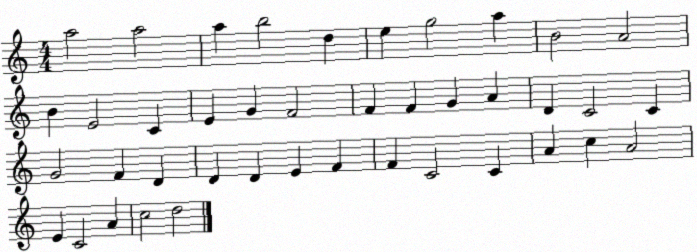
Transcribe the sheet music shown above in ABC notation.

X:1
T:
M:4/4
L:1/8
K:C
a4 a4 | a2 b4 d2 | e2 g4 a2 | B4 A4 |
B2 E4 C2 | E2 G2 F4 | F2 F2 G2 A2 | D2 C4 C2 |
G4 F2 D2 | D2 D2 E2 F2 | F2 C4 C2 | A2 c2 A4 |
E2 C4 A2 | c4 d4 |]